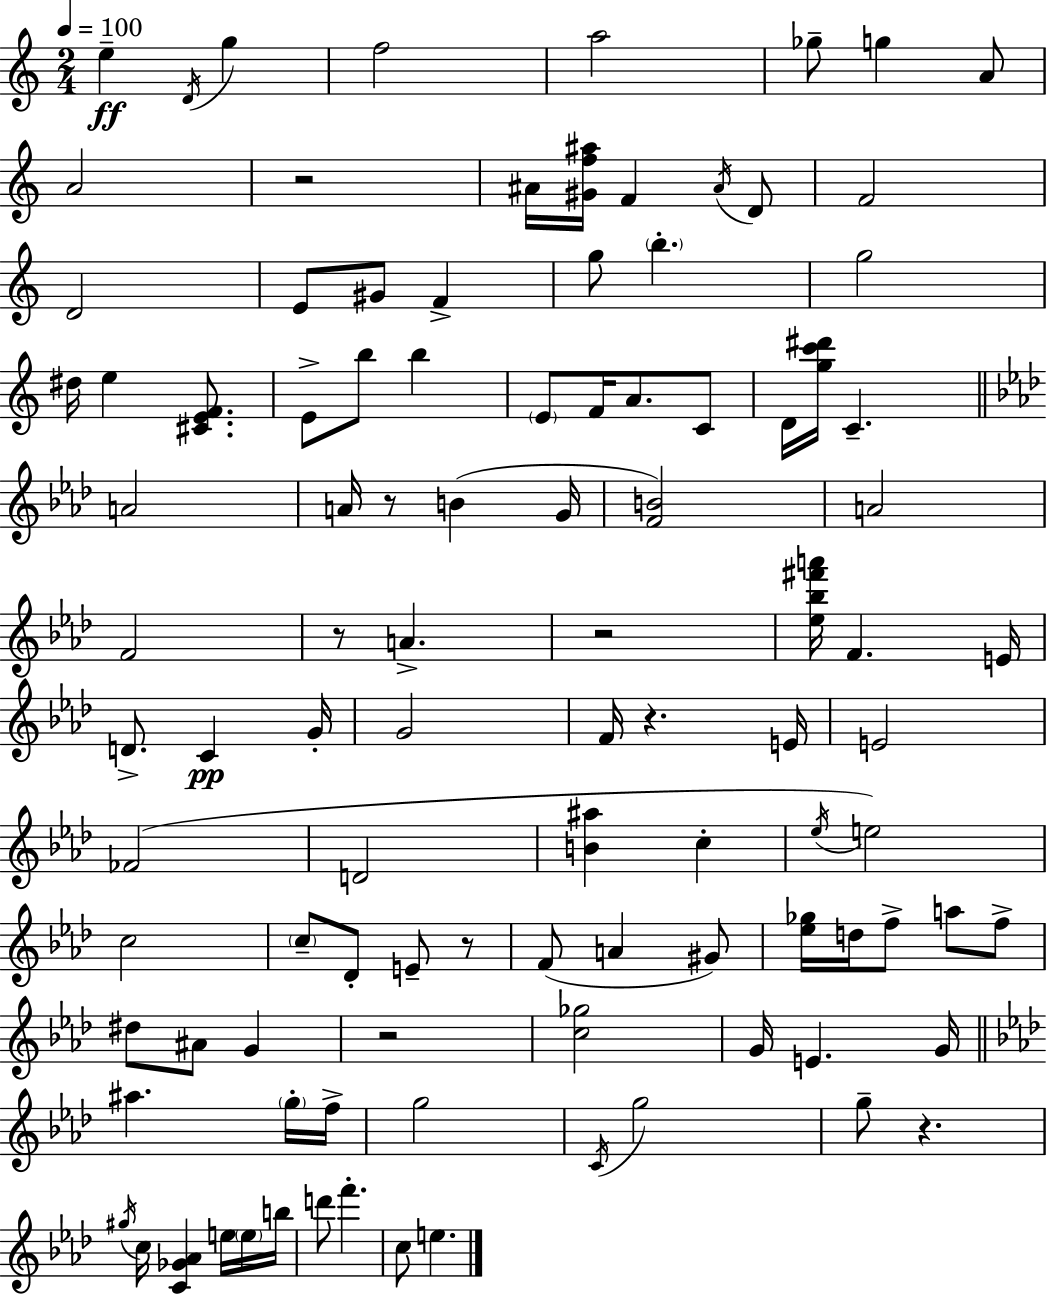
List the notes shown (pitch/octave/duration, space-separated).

E5/q {D4/s} G5/q F5/h A5/h Gb5/e G5/q A4/e A4/h R/h A#4/s [G#4,F5,A#5]/s F4/q {A#4/s} D4/e F4/h D4/h E4/e G#4/e F4/q G5/e B5/q. G5/h D#5/s E5/q [C#4,E4,F4]/e. E4/e B5/e B5/q E4/e F4/s A4/e. C4/e D4/s [G5,C6,D#6]/s C4/q. A4/h A4/s R/e B4/q G4/s [F4,B4]/h A4/h F4/h R/e A4/q. R/h [Eb5,Bb5,F#6,A6]/s F4/q. E4/s D4/e. C4/q G4/s G4/h F4/s R/q. E4/s E4/h Fb4/h D4/h [B4,A#5]/q C5/q {Eb5/s} E5/h C5/h C5/e Db4/e E4/e R/e F4/e A4/q G#4/e [Eb5,Gb5]/s D5/s F5/e A5/e F5/e D#5/e A#4/e G4/q R/h [C5,Gb5]/h G4/s E4/q. G4/s A#5/q. G5/s F5/s G5/h {C4/s} G5/h G5/e R/q. {G#5/s} C5/s [C4,Gb4,Ab4]/q E5/s E5/s B5/s D6/e F6/q. C5/e E5/q.